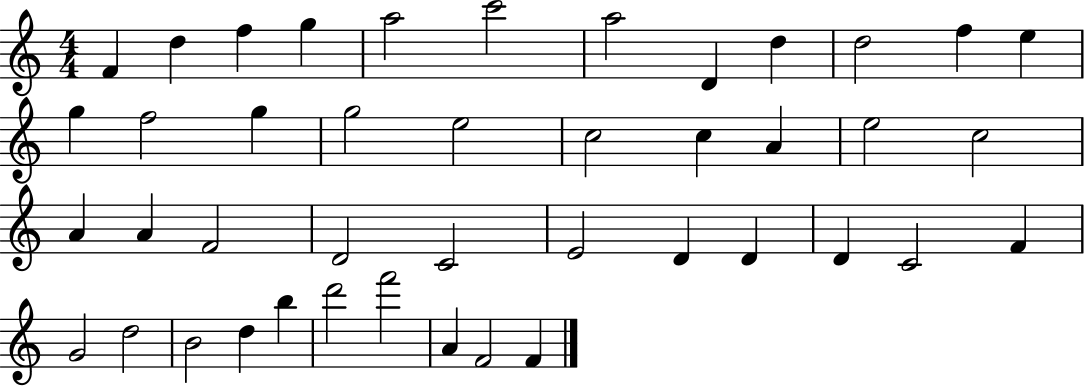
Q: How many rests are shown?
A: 0